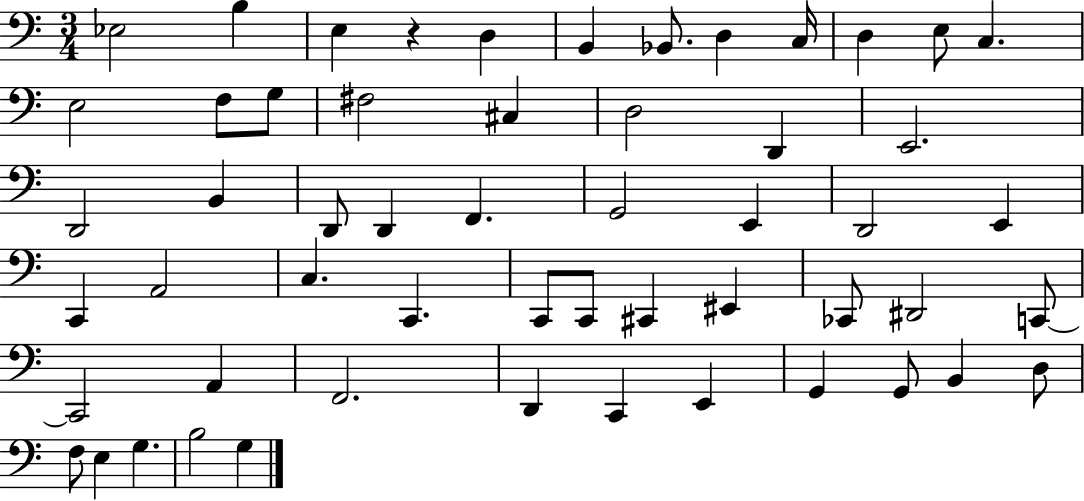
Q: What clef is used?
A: bass